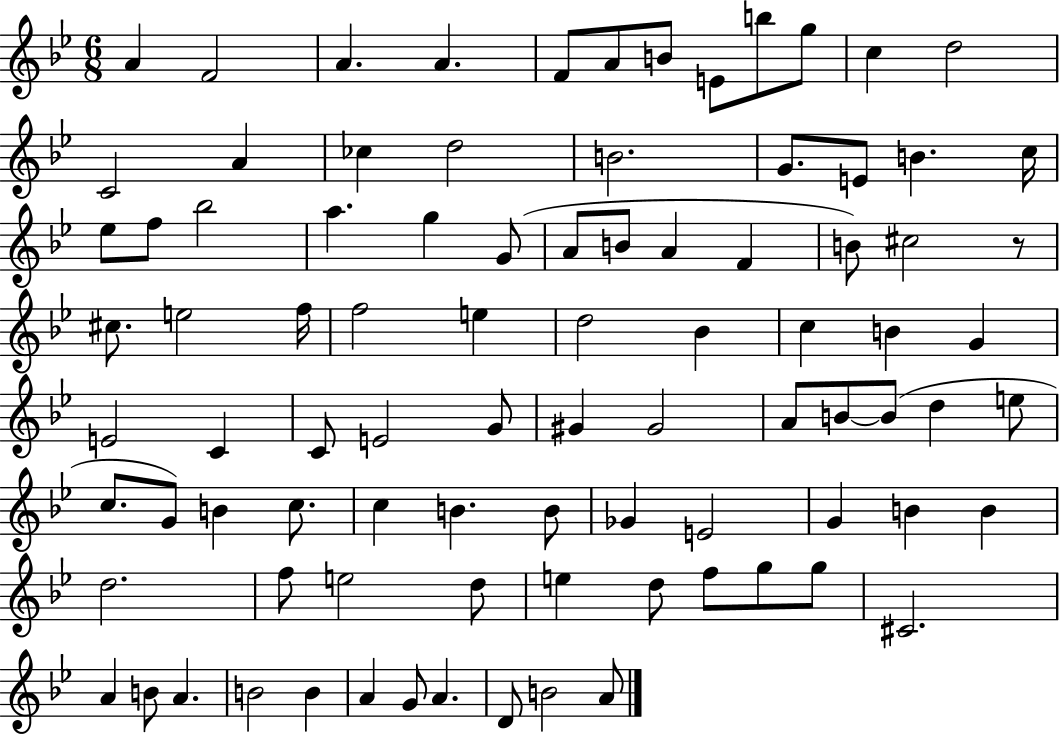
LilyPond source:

{
  \clef treble
  \numericTimeSignature
  \time 6/8
  \key bes \major
  a'4 f'2 | a'4. a'4. | f'8 a'8 b'8 e'8 b''8 g''8 | c''4 d''2 | \break c'2 a'4 | ces''4 d''2 | b'2. | g'8. e'8 b'4. c''16 | \break ees''8 f''8 bes''2 | a''4. g''4 g'8( | a'8 b'8 a'4 f'4 | b'8) cis''2 r8 | \break cis''8. e''2 f''16 | f''2 e''4 | d''2 bes'4 | c''4 b'4 g'4 | \break e'2 c'4 | c'8 e'2 g'8 | gis'4 gis'2 | a'8 b'8~ b'8( d''4 e''8 | \break c''8. g'8) b'4 c''8. | c''4 b'4. b'8 | ges'4 e'2 | g'4 b'4 b'4 | \break d''2. | f''8 e''2 d''8 | e''4 d''8 f''8 g''8 g''8 | cis'2. | \break a'4 b'8 a'4. | b'2 b'4 | a'4 g'8 a'4. | d'8 b'2 a'8 | \break \bar "|."
}